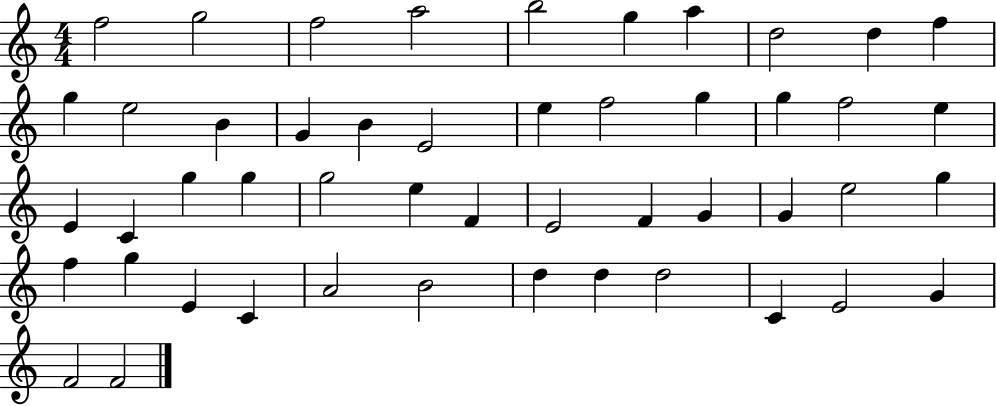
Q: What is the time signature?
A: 4/4